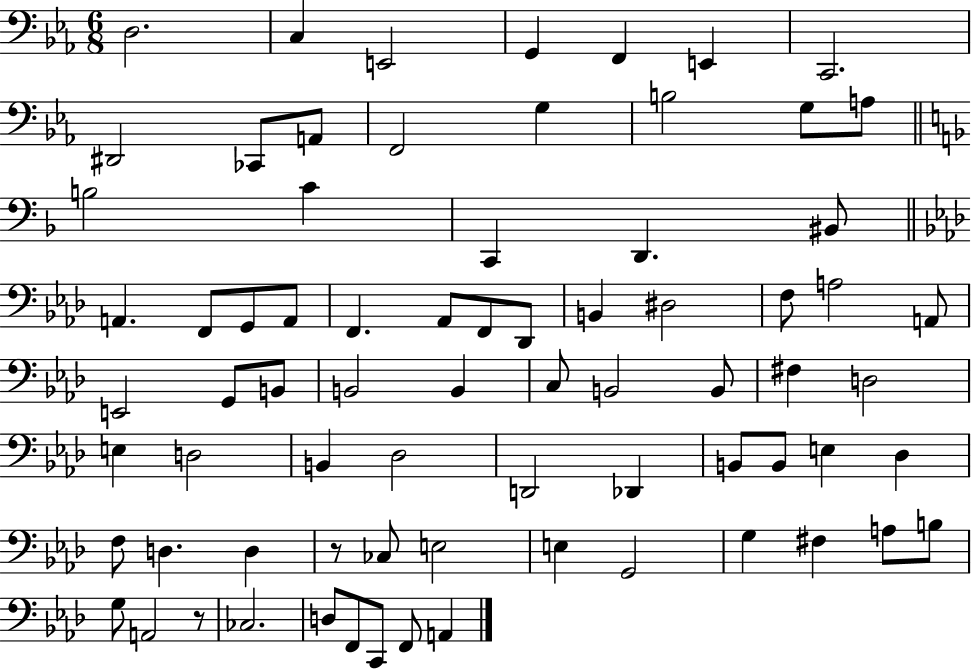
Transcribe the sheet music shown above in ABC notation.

X:1
T:
M:6/8
L:1/8
K:Eb clef=bass
D,6 | C,2 =E,,4 | G,,2 F,,2 =E,,2 | C,,6 |
^D,,4 _C,, =A,, | F,,4 G,2 | =B,4 G, =A, ||
K:F clef=bass
=B,4 C2 | C,,2 D,,3 ^B,, ||
K:Ab clef=bass
=A,,3 F,, G,, =A,, | F,,3 A,, F,, D,, | =B,,2 ^D,4 | F, =A,4 =A,, |
=E,,4 G,, =B,, | =B,,4 =B,,2 | C, =B,,4 =B,, | ^F,2 =D,4 |
=E,2 =D,4 | =B,,2 D,4 | =D,,4 _D,,2 | =B,, =B,, =E,2 D,2 |
F, =D,3 =D,2 | z _C, =E,4 | =E,2 G,,4 | G,2 ^F,2 =A, =B, |
G, =A,,4 z | _C,6 | =D, F,, C,, F,, =A,,2 |]